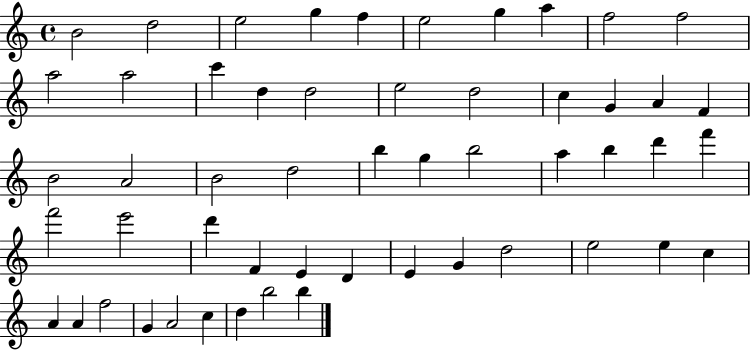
{
  \clef treble
  \time 4/4
  \defaultTimeSignature
  \key c \major
  b'2 d''2 | e''2 g''4 f''4 | e''2 g''4 a''4 | f''2 f''2 | \break a''2 a''2 | c'''4 d''4 d''2 | e''2 d''2 | c''4 g'4 a'4 f'4 | \break b'2 a'2 | b'2 d''2 | b''4 g''4 b''2 | a''4 b''4 d'''4 f'''4 | \break f'''2 e'''2 | d'''4 f'4 e'4 d'4 | e'4 g'4 d''2 | e''2 e''4 c''4 | \break a'4 a'4 f''2 | g'4 a'2 c''4 | d''4 b''2 b''4 | \bar "|."
}